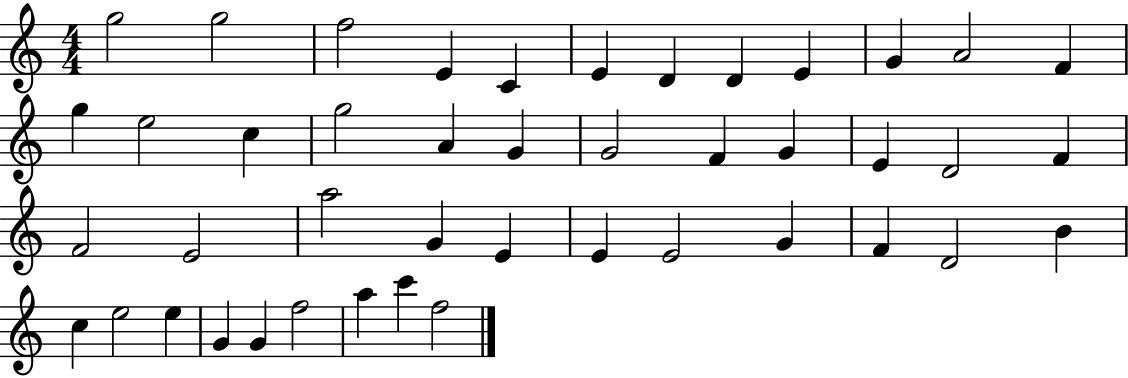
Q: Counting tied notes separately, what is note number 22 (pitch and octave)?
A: E4